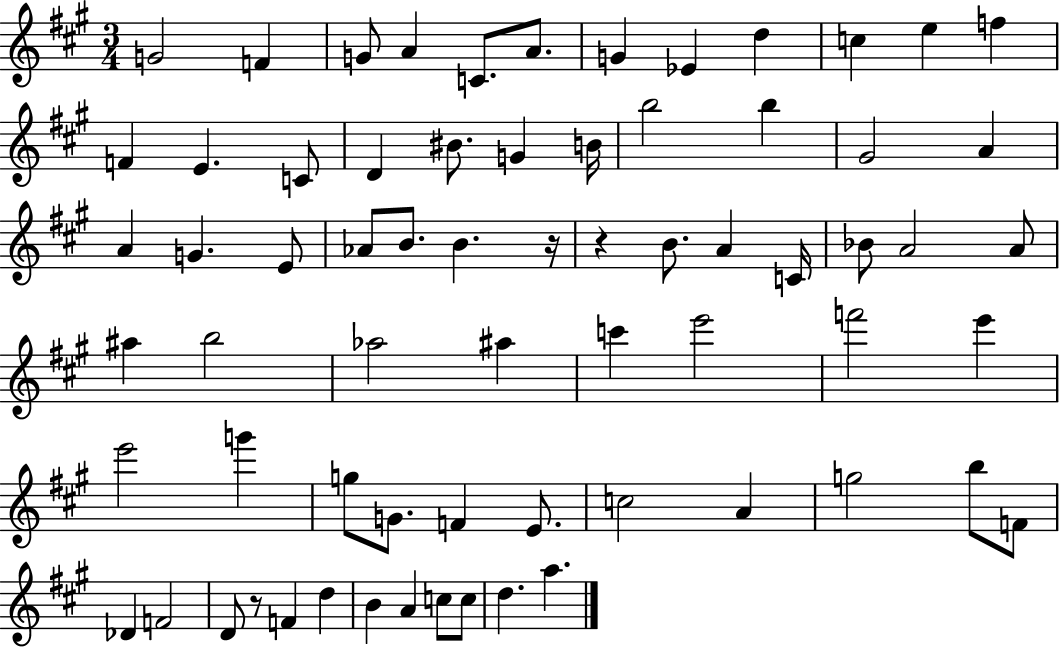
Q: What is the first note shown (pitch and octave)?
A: G4